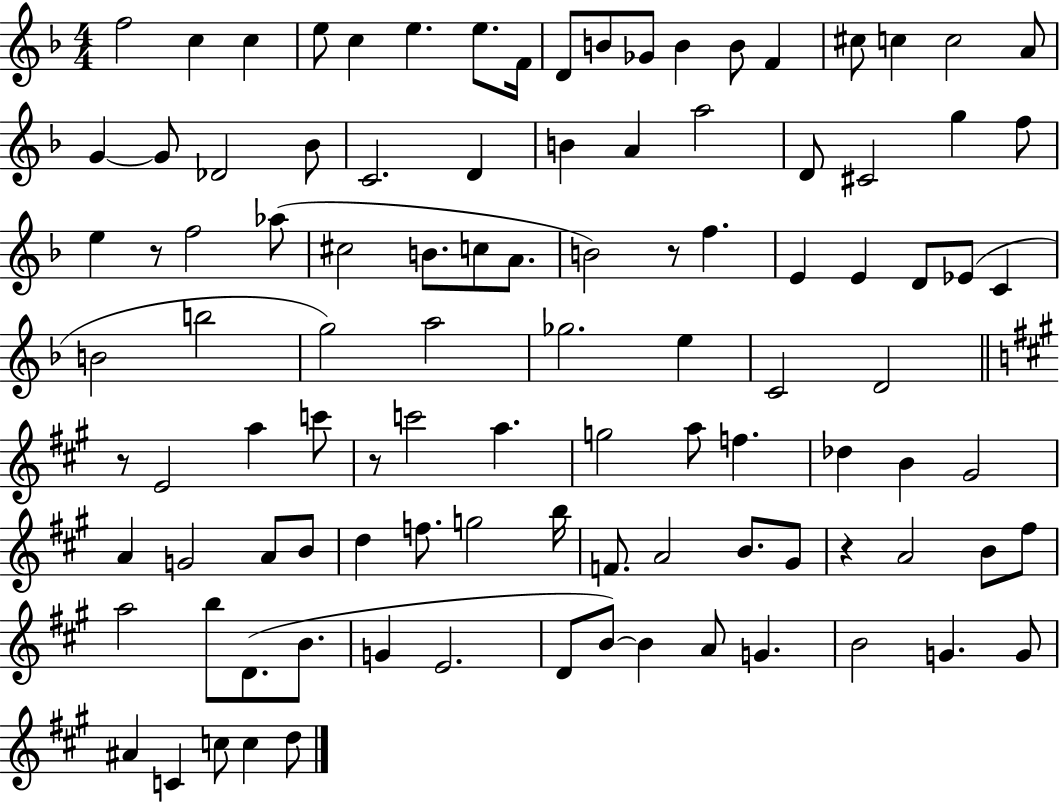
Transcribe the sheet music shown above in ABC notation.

X:1
T:
M:4/4
L:1/8
K:F
f4 c2 c2 | e c2 e3 e3/2 F/2 | D =B _G =B2 =B F2 | ^c =c2 =c4 A |
G2- G _D4 B | C6 D2 | =B2 A2 a4 | D ^C4 g2 f |
e2 z f4 (_a | ^c4 =B3/2 =c A3/2 | =B4) z f3 | E2 E2 D (_E C2 |
=B4 =b4 | g4) a4 | _g6 e2 | C4 D4 ||
K:A
z E4 a2 =c' | z =c'4 a3 | =g4 a =f3 | _d2 B2 G4 |
A2 =G4 A B | d2 =f3/2 =g4 b/2 | =F3/2 A4 B3/2 G | z2 A4 B f |
a4 b (D3/2 B3/2 | =G2 E6 | D B-) B2 A =G3 | B4 =G3 =G |
^A2 =C2 =c =c2 d |]